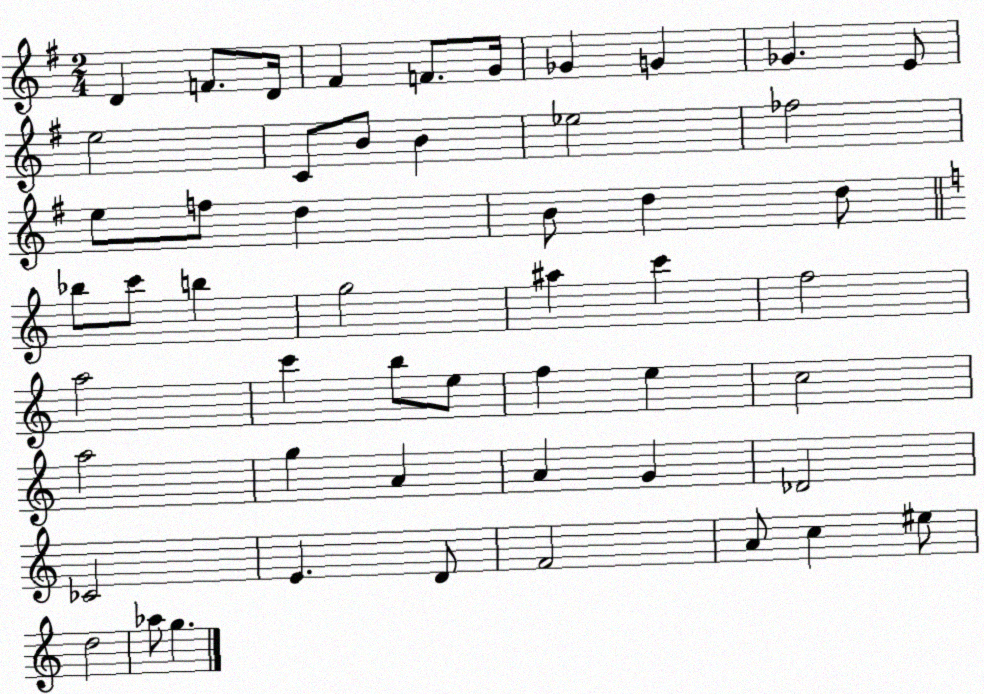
X:1
T:
M:2/4
L:1/8
K:G
D2 =F3/2 D/2 | F2 =F3/2 G/2 | _G2 =G2 | _G3 E |
e4 | C B B2 | _e4 | _f4 |
e =f d2 | B d2 d ||
K:Am
_b c' =b2 | g4 | ^a2 c'2 | f4 |
a4 | c'2 b e | f2 e2 | c4 |
a4 | g2 A2 | A2 G2 | _D4 |
_C4 | E3 D | F4 | A c2 ^e |
d4 | _a g3 |]